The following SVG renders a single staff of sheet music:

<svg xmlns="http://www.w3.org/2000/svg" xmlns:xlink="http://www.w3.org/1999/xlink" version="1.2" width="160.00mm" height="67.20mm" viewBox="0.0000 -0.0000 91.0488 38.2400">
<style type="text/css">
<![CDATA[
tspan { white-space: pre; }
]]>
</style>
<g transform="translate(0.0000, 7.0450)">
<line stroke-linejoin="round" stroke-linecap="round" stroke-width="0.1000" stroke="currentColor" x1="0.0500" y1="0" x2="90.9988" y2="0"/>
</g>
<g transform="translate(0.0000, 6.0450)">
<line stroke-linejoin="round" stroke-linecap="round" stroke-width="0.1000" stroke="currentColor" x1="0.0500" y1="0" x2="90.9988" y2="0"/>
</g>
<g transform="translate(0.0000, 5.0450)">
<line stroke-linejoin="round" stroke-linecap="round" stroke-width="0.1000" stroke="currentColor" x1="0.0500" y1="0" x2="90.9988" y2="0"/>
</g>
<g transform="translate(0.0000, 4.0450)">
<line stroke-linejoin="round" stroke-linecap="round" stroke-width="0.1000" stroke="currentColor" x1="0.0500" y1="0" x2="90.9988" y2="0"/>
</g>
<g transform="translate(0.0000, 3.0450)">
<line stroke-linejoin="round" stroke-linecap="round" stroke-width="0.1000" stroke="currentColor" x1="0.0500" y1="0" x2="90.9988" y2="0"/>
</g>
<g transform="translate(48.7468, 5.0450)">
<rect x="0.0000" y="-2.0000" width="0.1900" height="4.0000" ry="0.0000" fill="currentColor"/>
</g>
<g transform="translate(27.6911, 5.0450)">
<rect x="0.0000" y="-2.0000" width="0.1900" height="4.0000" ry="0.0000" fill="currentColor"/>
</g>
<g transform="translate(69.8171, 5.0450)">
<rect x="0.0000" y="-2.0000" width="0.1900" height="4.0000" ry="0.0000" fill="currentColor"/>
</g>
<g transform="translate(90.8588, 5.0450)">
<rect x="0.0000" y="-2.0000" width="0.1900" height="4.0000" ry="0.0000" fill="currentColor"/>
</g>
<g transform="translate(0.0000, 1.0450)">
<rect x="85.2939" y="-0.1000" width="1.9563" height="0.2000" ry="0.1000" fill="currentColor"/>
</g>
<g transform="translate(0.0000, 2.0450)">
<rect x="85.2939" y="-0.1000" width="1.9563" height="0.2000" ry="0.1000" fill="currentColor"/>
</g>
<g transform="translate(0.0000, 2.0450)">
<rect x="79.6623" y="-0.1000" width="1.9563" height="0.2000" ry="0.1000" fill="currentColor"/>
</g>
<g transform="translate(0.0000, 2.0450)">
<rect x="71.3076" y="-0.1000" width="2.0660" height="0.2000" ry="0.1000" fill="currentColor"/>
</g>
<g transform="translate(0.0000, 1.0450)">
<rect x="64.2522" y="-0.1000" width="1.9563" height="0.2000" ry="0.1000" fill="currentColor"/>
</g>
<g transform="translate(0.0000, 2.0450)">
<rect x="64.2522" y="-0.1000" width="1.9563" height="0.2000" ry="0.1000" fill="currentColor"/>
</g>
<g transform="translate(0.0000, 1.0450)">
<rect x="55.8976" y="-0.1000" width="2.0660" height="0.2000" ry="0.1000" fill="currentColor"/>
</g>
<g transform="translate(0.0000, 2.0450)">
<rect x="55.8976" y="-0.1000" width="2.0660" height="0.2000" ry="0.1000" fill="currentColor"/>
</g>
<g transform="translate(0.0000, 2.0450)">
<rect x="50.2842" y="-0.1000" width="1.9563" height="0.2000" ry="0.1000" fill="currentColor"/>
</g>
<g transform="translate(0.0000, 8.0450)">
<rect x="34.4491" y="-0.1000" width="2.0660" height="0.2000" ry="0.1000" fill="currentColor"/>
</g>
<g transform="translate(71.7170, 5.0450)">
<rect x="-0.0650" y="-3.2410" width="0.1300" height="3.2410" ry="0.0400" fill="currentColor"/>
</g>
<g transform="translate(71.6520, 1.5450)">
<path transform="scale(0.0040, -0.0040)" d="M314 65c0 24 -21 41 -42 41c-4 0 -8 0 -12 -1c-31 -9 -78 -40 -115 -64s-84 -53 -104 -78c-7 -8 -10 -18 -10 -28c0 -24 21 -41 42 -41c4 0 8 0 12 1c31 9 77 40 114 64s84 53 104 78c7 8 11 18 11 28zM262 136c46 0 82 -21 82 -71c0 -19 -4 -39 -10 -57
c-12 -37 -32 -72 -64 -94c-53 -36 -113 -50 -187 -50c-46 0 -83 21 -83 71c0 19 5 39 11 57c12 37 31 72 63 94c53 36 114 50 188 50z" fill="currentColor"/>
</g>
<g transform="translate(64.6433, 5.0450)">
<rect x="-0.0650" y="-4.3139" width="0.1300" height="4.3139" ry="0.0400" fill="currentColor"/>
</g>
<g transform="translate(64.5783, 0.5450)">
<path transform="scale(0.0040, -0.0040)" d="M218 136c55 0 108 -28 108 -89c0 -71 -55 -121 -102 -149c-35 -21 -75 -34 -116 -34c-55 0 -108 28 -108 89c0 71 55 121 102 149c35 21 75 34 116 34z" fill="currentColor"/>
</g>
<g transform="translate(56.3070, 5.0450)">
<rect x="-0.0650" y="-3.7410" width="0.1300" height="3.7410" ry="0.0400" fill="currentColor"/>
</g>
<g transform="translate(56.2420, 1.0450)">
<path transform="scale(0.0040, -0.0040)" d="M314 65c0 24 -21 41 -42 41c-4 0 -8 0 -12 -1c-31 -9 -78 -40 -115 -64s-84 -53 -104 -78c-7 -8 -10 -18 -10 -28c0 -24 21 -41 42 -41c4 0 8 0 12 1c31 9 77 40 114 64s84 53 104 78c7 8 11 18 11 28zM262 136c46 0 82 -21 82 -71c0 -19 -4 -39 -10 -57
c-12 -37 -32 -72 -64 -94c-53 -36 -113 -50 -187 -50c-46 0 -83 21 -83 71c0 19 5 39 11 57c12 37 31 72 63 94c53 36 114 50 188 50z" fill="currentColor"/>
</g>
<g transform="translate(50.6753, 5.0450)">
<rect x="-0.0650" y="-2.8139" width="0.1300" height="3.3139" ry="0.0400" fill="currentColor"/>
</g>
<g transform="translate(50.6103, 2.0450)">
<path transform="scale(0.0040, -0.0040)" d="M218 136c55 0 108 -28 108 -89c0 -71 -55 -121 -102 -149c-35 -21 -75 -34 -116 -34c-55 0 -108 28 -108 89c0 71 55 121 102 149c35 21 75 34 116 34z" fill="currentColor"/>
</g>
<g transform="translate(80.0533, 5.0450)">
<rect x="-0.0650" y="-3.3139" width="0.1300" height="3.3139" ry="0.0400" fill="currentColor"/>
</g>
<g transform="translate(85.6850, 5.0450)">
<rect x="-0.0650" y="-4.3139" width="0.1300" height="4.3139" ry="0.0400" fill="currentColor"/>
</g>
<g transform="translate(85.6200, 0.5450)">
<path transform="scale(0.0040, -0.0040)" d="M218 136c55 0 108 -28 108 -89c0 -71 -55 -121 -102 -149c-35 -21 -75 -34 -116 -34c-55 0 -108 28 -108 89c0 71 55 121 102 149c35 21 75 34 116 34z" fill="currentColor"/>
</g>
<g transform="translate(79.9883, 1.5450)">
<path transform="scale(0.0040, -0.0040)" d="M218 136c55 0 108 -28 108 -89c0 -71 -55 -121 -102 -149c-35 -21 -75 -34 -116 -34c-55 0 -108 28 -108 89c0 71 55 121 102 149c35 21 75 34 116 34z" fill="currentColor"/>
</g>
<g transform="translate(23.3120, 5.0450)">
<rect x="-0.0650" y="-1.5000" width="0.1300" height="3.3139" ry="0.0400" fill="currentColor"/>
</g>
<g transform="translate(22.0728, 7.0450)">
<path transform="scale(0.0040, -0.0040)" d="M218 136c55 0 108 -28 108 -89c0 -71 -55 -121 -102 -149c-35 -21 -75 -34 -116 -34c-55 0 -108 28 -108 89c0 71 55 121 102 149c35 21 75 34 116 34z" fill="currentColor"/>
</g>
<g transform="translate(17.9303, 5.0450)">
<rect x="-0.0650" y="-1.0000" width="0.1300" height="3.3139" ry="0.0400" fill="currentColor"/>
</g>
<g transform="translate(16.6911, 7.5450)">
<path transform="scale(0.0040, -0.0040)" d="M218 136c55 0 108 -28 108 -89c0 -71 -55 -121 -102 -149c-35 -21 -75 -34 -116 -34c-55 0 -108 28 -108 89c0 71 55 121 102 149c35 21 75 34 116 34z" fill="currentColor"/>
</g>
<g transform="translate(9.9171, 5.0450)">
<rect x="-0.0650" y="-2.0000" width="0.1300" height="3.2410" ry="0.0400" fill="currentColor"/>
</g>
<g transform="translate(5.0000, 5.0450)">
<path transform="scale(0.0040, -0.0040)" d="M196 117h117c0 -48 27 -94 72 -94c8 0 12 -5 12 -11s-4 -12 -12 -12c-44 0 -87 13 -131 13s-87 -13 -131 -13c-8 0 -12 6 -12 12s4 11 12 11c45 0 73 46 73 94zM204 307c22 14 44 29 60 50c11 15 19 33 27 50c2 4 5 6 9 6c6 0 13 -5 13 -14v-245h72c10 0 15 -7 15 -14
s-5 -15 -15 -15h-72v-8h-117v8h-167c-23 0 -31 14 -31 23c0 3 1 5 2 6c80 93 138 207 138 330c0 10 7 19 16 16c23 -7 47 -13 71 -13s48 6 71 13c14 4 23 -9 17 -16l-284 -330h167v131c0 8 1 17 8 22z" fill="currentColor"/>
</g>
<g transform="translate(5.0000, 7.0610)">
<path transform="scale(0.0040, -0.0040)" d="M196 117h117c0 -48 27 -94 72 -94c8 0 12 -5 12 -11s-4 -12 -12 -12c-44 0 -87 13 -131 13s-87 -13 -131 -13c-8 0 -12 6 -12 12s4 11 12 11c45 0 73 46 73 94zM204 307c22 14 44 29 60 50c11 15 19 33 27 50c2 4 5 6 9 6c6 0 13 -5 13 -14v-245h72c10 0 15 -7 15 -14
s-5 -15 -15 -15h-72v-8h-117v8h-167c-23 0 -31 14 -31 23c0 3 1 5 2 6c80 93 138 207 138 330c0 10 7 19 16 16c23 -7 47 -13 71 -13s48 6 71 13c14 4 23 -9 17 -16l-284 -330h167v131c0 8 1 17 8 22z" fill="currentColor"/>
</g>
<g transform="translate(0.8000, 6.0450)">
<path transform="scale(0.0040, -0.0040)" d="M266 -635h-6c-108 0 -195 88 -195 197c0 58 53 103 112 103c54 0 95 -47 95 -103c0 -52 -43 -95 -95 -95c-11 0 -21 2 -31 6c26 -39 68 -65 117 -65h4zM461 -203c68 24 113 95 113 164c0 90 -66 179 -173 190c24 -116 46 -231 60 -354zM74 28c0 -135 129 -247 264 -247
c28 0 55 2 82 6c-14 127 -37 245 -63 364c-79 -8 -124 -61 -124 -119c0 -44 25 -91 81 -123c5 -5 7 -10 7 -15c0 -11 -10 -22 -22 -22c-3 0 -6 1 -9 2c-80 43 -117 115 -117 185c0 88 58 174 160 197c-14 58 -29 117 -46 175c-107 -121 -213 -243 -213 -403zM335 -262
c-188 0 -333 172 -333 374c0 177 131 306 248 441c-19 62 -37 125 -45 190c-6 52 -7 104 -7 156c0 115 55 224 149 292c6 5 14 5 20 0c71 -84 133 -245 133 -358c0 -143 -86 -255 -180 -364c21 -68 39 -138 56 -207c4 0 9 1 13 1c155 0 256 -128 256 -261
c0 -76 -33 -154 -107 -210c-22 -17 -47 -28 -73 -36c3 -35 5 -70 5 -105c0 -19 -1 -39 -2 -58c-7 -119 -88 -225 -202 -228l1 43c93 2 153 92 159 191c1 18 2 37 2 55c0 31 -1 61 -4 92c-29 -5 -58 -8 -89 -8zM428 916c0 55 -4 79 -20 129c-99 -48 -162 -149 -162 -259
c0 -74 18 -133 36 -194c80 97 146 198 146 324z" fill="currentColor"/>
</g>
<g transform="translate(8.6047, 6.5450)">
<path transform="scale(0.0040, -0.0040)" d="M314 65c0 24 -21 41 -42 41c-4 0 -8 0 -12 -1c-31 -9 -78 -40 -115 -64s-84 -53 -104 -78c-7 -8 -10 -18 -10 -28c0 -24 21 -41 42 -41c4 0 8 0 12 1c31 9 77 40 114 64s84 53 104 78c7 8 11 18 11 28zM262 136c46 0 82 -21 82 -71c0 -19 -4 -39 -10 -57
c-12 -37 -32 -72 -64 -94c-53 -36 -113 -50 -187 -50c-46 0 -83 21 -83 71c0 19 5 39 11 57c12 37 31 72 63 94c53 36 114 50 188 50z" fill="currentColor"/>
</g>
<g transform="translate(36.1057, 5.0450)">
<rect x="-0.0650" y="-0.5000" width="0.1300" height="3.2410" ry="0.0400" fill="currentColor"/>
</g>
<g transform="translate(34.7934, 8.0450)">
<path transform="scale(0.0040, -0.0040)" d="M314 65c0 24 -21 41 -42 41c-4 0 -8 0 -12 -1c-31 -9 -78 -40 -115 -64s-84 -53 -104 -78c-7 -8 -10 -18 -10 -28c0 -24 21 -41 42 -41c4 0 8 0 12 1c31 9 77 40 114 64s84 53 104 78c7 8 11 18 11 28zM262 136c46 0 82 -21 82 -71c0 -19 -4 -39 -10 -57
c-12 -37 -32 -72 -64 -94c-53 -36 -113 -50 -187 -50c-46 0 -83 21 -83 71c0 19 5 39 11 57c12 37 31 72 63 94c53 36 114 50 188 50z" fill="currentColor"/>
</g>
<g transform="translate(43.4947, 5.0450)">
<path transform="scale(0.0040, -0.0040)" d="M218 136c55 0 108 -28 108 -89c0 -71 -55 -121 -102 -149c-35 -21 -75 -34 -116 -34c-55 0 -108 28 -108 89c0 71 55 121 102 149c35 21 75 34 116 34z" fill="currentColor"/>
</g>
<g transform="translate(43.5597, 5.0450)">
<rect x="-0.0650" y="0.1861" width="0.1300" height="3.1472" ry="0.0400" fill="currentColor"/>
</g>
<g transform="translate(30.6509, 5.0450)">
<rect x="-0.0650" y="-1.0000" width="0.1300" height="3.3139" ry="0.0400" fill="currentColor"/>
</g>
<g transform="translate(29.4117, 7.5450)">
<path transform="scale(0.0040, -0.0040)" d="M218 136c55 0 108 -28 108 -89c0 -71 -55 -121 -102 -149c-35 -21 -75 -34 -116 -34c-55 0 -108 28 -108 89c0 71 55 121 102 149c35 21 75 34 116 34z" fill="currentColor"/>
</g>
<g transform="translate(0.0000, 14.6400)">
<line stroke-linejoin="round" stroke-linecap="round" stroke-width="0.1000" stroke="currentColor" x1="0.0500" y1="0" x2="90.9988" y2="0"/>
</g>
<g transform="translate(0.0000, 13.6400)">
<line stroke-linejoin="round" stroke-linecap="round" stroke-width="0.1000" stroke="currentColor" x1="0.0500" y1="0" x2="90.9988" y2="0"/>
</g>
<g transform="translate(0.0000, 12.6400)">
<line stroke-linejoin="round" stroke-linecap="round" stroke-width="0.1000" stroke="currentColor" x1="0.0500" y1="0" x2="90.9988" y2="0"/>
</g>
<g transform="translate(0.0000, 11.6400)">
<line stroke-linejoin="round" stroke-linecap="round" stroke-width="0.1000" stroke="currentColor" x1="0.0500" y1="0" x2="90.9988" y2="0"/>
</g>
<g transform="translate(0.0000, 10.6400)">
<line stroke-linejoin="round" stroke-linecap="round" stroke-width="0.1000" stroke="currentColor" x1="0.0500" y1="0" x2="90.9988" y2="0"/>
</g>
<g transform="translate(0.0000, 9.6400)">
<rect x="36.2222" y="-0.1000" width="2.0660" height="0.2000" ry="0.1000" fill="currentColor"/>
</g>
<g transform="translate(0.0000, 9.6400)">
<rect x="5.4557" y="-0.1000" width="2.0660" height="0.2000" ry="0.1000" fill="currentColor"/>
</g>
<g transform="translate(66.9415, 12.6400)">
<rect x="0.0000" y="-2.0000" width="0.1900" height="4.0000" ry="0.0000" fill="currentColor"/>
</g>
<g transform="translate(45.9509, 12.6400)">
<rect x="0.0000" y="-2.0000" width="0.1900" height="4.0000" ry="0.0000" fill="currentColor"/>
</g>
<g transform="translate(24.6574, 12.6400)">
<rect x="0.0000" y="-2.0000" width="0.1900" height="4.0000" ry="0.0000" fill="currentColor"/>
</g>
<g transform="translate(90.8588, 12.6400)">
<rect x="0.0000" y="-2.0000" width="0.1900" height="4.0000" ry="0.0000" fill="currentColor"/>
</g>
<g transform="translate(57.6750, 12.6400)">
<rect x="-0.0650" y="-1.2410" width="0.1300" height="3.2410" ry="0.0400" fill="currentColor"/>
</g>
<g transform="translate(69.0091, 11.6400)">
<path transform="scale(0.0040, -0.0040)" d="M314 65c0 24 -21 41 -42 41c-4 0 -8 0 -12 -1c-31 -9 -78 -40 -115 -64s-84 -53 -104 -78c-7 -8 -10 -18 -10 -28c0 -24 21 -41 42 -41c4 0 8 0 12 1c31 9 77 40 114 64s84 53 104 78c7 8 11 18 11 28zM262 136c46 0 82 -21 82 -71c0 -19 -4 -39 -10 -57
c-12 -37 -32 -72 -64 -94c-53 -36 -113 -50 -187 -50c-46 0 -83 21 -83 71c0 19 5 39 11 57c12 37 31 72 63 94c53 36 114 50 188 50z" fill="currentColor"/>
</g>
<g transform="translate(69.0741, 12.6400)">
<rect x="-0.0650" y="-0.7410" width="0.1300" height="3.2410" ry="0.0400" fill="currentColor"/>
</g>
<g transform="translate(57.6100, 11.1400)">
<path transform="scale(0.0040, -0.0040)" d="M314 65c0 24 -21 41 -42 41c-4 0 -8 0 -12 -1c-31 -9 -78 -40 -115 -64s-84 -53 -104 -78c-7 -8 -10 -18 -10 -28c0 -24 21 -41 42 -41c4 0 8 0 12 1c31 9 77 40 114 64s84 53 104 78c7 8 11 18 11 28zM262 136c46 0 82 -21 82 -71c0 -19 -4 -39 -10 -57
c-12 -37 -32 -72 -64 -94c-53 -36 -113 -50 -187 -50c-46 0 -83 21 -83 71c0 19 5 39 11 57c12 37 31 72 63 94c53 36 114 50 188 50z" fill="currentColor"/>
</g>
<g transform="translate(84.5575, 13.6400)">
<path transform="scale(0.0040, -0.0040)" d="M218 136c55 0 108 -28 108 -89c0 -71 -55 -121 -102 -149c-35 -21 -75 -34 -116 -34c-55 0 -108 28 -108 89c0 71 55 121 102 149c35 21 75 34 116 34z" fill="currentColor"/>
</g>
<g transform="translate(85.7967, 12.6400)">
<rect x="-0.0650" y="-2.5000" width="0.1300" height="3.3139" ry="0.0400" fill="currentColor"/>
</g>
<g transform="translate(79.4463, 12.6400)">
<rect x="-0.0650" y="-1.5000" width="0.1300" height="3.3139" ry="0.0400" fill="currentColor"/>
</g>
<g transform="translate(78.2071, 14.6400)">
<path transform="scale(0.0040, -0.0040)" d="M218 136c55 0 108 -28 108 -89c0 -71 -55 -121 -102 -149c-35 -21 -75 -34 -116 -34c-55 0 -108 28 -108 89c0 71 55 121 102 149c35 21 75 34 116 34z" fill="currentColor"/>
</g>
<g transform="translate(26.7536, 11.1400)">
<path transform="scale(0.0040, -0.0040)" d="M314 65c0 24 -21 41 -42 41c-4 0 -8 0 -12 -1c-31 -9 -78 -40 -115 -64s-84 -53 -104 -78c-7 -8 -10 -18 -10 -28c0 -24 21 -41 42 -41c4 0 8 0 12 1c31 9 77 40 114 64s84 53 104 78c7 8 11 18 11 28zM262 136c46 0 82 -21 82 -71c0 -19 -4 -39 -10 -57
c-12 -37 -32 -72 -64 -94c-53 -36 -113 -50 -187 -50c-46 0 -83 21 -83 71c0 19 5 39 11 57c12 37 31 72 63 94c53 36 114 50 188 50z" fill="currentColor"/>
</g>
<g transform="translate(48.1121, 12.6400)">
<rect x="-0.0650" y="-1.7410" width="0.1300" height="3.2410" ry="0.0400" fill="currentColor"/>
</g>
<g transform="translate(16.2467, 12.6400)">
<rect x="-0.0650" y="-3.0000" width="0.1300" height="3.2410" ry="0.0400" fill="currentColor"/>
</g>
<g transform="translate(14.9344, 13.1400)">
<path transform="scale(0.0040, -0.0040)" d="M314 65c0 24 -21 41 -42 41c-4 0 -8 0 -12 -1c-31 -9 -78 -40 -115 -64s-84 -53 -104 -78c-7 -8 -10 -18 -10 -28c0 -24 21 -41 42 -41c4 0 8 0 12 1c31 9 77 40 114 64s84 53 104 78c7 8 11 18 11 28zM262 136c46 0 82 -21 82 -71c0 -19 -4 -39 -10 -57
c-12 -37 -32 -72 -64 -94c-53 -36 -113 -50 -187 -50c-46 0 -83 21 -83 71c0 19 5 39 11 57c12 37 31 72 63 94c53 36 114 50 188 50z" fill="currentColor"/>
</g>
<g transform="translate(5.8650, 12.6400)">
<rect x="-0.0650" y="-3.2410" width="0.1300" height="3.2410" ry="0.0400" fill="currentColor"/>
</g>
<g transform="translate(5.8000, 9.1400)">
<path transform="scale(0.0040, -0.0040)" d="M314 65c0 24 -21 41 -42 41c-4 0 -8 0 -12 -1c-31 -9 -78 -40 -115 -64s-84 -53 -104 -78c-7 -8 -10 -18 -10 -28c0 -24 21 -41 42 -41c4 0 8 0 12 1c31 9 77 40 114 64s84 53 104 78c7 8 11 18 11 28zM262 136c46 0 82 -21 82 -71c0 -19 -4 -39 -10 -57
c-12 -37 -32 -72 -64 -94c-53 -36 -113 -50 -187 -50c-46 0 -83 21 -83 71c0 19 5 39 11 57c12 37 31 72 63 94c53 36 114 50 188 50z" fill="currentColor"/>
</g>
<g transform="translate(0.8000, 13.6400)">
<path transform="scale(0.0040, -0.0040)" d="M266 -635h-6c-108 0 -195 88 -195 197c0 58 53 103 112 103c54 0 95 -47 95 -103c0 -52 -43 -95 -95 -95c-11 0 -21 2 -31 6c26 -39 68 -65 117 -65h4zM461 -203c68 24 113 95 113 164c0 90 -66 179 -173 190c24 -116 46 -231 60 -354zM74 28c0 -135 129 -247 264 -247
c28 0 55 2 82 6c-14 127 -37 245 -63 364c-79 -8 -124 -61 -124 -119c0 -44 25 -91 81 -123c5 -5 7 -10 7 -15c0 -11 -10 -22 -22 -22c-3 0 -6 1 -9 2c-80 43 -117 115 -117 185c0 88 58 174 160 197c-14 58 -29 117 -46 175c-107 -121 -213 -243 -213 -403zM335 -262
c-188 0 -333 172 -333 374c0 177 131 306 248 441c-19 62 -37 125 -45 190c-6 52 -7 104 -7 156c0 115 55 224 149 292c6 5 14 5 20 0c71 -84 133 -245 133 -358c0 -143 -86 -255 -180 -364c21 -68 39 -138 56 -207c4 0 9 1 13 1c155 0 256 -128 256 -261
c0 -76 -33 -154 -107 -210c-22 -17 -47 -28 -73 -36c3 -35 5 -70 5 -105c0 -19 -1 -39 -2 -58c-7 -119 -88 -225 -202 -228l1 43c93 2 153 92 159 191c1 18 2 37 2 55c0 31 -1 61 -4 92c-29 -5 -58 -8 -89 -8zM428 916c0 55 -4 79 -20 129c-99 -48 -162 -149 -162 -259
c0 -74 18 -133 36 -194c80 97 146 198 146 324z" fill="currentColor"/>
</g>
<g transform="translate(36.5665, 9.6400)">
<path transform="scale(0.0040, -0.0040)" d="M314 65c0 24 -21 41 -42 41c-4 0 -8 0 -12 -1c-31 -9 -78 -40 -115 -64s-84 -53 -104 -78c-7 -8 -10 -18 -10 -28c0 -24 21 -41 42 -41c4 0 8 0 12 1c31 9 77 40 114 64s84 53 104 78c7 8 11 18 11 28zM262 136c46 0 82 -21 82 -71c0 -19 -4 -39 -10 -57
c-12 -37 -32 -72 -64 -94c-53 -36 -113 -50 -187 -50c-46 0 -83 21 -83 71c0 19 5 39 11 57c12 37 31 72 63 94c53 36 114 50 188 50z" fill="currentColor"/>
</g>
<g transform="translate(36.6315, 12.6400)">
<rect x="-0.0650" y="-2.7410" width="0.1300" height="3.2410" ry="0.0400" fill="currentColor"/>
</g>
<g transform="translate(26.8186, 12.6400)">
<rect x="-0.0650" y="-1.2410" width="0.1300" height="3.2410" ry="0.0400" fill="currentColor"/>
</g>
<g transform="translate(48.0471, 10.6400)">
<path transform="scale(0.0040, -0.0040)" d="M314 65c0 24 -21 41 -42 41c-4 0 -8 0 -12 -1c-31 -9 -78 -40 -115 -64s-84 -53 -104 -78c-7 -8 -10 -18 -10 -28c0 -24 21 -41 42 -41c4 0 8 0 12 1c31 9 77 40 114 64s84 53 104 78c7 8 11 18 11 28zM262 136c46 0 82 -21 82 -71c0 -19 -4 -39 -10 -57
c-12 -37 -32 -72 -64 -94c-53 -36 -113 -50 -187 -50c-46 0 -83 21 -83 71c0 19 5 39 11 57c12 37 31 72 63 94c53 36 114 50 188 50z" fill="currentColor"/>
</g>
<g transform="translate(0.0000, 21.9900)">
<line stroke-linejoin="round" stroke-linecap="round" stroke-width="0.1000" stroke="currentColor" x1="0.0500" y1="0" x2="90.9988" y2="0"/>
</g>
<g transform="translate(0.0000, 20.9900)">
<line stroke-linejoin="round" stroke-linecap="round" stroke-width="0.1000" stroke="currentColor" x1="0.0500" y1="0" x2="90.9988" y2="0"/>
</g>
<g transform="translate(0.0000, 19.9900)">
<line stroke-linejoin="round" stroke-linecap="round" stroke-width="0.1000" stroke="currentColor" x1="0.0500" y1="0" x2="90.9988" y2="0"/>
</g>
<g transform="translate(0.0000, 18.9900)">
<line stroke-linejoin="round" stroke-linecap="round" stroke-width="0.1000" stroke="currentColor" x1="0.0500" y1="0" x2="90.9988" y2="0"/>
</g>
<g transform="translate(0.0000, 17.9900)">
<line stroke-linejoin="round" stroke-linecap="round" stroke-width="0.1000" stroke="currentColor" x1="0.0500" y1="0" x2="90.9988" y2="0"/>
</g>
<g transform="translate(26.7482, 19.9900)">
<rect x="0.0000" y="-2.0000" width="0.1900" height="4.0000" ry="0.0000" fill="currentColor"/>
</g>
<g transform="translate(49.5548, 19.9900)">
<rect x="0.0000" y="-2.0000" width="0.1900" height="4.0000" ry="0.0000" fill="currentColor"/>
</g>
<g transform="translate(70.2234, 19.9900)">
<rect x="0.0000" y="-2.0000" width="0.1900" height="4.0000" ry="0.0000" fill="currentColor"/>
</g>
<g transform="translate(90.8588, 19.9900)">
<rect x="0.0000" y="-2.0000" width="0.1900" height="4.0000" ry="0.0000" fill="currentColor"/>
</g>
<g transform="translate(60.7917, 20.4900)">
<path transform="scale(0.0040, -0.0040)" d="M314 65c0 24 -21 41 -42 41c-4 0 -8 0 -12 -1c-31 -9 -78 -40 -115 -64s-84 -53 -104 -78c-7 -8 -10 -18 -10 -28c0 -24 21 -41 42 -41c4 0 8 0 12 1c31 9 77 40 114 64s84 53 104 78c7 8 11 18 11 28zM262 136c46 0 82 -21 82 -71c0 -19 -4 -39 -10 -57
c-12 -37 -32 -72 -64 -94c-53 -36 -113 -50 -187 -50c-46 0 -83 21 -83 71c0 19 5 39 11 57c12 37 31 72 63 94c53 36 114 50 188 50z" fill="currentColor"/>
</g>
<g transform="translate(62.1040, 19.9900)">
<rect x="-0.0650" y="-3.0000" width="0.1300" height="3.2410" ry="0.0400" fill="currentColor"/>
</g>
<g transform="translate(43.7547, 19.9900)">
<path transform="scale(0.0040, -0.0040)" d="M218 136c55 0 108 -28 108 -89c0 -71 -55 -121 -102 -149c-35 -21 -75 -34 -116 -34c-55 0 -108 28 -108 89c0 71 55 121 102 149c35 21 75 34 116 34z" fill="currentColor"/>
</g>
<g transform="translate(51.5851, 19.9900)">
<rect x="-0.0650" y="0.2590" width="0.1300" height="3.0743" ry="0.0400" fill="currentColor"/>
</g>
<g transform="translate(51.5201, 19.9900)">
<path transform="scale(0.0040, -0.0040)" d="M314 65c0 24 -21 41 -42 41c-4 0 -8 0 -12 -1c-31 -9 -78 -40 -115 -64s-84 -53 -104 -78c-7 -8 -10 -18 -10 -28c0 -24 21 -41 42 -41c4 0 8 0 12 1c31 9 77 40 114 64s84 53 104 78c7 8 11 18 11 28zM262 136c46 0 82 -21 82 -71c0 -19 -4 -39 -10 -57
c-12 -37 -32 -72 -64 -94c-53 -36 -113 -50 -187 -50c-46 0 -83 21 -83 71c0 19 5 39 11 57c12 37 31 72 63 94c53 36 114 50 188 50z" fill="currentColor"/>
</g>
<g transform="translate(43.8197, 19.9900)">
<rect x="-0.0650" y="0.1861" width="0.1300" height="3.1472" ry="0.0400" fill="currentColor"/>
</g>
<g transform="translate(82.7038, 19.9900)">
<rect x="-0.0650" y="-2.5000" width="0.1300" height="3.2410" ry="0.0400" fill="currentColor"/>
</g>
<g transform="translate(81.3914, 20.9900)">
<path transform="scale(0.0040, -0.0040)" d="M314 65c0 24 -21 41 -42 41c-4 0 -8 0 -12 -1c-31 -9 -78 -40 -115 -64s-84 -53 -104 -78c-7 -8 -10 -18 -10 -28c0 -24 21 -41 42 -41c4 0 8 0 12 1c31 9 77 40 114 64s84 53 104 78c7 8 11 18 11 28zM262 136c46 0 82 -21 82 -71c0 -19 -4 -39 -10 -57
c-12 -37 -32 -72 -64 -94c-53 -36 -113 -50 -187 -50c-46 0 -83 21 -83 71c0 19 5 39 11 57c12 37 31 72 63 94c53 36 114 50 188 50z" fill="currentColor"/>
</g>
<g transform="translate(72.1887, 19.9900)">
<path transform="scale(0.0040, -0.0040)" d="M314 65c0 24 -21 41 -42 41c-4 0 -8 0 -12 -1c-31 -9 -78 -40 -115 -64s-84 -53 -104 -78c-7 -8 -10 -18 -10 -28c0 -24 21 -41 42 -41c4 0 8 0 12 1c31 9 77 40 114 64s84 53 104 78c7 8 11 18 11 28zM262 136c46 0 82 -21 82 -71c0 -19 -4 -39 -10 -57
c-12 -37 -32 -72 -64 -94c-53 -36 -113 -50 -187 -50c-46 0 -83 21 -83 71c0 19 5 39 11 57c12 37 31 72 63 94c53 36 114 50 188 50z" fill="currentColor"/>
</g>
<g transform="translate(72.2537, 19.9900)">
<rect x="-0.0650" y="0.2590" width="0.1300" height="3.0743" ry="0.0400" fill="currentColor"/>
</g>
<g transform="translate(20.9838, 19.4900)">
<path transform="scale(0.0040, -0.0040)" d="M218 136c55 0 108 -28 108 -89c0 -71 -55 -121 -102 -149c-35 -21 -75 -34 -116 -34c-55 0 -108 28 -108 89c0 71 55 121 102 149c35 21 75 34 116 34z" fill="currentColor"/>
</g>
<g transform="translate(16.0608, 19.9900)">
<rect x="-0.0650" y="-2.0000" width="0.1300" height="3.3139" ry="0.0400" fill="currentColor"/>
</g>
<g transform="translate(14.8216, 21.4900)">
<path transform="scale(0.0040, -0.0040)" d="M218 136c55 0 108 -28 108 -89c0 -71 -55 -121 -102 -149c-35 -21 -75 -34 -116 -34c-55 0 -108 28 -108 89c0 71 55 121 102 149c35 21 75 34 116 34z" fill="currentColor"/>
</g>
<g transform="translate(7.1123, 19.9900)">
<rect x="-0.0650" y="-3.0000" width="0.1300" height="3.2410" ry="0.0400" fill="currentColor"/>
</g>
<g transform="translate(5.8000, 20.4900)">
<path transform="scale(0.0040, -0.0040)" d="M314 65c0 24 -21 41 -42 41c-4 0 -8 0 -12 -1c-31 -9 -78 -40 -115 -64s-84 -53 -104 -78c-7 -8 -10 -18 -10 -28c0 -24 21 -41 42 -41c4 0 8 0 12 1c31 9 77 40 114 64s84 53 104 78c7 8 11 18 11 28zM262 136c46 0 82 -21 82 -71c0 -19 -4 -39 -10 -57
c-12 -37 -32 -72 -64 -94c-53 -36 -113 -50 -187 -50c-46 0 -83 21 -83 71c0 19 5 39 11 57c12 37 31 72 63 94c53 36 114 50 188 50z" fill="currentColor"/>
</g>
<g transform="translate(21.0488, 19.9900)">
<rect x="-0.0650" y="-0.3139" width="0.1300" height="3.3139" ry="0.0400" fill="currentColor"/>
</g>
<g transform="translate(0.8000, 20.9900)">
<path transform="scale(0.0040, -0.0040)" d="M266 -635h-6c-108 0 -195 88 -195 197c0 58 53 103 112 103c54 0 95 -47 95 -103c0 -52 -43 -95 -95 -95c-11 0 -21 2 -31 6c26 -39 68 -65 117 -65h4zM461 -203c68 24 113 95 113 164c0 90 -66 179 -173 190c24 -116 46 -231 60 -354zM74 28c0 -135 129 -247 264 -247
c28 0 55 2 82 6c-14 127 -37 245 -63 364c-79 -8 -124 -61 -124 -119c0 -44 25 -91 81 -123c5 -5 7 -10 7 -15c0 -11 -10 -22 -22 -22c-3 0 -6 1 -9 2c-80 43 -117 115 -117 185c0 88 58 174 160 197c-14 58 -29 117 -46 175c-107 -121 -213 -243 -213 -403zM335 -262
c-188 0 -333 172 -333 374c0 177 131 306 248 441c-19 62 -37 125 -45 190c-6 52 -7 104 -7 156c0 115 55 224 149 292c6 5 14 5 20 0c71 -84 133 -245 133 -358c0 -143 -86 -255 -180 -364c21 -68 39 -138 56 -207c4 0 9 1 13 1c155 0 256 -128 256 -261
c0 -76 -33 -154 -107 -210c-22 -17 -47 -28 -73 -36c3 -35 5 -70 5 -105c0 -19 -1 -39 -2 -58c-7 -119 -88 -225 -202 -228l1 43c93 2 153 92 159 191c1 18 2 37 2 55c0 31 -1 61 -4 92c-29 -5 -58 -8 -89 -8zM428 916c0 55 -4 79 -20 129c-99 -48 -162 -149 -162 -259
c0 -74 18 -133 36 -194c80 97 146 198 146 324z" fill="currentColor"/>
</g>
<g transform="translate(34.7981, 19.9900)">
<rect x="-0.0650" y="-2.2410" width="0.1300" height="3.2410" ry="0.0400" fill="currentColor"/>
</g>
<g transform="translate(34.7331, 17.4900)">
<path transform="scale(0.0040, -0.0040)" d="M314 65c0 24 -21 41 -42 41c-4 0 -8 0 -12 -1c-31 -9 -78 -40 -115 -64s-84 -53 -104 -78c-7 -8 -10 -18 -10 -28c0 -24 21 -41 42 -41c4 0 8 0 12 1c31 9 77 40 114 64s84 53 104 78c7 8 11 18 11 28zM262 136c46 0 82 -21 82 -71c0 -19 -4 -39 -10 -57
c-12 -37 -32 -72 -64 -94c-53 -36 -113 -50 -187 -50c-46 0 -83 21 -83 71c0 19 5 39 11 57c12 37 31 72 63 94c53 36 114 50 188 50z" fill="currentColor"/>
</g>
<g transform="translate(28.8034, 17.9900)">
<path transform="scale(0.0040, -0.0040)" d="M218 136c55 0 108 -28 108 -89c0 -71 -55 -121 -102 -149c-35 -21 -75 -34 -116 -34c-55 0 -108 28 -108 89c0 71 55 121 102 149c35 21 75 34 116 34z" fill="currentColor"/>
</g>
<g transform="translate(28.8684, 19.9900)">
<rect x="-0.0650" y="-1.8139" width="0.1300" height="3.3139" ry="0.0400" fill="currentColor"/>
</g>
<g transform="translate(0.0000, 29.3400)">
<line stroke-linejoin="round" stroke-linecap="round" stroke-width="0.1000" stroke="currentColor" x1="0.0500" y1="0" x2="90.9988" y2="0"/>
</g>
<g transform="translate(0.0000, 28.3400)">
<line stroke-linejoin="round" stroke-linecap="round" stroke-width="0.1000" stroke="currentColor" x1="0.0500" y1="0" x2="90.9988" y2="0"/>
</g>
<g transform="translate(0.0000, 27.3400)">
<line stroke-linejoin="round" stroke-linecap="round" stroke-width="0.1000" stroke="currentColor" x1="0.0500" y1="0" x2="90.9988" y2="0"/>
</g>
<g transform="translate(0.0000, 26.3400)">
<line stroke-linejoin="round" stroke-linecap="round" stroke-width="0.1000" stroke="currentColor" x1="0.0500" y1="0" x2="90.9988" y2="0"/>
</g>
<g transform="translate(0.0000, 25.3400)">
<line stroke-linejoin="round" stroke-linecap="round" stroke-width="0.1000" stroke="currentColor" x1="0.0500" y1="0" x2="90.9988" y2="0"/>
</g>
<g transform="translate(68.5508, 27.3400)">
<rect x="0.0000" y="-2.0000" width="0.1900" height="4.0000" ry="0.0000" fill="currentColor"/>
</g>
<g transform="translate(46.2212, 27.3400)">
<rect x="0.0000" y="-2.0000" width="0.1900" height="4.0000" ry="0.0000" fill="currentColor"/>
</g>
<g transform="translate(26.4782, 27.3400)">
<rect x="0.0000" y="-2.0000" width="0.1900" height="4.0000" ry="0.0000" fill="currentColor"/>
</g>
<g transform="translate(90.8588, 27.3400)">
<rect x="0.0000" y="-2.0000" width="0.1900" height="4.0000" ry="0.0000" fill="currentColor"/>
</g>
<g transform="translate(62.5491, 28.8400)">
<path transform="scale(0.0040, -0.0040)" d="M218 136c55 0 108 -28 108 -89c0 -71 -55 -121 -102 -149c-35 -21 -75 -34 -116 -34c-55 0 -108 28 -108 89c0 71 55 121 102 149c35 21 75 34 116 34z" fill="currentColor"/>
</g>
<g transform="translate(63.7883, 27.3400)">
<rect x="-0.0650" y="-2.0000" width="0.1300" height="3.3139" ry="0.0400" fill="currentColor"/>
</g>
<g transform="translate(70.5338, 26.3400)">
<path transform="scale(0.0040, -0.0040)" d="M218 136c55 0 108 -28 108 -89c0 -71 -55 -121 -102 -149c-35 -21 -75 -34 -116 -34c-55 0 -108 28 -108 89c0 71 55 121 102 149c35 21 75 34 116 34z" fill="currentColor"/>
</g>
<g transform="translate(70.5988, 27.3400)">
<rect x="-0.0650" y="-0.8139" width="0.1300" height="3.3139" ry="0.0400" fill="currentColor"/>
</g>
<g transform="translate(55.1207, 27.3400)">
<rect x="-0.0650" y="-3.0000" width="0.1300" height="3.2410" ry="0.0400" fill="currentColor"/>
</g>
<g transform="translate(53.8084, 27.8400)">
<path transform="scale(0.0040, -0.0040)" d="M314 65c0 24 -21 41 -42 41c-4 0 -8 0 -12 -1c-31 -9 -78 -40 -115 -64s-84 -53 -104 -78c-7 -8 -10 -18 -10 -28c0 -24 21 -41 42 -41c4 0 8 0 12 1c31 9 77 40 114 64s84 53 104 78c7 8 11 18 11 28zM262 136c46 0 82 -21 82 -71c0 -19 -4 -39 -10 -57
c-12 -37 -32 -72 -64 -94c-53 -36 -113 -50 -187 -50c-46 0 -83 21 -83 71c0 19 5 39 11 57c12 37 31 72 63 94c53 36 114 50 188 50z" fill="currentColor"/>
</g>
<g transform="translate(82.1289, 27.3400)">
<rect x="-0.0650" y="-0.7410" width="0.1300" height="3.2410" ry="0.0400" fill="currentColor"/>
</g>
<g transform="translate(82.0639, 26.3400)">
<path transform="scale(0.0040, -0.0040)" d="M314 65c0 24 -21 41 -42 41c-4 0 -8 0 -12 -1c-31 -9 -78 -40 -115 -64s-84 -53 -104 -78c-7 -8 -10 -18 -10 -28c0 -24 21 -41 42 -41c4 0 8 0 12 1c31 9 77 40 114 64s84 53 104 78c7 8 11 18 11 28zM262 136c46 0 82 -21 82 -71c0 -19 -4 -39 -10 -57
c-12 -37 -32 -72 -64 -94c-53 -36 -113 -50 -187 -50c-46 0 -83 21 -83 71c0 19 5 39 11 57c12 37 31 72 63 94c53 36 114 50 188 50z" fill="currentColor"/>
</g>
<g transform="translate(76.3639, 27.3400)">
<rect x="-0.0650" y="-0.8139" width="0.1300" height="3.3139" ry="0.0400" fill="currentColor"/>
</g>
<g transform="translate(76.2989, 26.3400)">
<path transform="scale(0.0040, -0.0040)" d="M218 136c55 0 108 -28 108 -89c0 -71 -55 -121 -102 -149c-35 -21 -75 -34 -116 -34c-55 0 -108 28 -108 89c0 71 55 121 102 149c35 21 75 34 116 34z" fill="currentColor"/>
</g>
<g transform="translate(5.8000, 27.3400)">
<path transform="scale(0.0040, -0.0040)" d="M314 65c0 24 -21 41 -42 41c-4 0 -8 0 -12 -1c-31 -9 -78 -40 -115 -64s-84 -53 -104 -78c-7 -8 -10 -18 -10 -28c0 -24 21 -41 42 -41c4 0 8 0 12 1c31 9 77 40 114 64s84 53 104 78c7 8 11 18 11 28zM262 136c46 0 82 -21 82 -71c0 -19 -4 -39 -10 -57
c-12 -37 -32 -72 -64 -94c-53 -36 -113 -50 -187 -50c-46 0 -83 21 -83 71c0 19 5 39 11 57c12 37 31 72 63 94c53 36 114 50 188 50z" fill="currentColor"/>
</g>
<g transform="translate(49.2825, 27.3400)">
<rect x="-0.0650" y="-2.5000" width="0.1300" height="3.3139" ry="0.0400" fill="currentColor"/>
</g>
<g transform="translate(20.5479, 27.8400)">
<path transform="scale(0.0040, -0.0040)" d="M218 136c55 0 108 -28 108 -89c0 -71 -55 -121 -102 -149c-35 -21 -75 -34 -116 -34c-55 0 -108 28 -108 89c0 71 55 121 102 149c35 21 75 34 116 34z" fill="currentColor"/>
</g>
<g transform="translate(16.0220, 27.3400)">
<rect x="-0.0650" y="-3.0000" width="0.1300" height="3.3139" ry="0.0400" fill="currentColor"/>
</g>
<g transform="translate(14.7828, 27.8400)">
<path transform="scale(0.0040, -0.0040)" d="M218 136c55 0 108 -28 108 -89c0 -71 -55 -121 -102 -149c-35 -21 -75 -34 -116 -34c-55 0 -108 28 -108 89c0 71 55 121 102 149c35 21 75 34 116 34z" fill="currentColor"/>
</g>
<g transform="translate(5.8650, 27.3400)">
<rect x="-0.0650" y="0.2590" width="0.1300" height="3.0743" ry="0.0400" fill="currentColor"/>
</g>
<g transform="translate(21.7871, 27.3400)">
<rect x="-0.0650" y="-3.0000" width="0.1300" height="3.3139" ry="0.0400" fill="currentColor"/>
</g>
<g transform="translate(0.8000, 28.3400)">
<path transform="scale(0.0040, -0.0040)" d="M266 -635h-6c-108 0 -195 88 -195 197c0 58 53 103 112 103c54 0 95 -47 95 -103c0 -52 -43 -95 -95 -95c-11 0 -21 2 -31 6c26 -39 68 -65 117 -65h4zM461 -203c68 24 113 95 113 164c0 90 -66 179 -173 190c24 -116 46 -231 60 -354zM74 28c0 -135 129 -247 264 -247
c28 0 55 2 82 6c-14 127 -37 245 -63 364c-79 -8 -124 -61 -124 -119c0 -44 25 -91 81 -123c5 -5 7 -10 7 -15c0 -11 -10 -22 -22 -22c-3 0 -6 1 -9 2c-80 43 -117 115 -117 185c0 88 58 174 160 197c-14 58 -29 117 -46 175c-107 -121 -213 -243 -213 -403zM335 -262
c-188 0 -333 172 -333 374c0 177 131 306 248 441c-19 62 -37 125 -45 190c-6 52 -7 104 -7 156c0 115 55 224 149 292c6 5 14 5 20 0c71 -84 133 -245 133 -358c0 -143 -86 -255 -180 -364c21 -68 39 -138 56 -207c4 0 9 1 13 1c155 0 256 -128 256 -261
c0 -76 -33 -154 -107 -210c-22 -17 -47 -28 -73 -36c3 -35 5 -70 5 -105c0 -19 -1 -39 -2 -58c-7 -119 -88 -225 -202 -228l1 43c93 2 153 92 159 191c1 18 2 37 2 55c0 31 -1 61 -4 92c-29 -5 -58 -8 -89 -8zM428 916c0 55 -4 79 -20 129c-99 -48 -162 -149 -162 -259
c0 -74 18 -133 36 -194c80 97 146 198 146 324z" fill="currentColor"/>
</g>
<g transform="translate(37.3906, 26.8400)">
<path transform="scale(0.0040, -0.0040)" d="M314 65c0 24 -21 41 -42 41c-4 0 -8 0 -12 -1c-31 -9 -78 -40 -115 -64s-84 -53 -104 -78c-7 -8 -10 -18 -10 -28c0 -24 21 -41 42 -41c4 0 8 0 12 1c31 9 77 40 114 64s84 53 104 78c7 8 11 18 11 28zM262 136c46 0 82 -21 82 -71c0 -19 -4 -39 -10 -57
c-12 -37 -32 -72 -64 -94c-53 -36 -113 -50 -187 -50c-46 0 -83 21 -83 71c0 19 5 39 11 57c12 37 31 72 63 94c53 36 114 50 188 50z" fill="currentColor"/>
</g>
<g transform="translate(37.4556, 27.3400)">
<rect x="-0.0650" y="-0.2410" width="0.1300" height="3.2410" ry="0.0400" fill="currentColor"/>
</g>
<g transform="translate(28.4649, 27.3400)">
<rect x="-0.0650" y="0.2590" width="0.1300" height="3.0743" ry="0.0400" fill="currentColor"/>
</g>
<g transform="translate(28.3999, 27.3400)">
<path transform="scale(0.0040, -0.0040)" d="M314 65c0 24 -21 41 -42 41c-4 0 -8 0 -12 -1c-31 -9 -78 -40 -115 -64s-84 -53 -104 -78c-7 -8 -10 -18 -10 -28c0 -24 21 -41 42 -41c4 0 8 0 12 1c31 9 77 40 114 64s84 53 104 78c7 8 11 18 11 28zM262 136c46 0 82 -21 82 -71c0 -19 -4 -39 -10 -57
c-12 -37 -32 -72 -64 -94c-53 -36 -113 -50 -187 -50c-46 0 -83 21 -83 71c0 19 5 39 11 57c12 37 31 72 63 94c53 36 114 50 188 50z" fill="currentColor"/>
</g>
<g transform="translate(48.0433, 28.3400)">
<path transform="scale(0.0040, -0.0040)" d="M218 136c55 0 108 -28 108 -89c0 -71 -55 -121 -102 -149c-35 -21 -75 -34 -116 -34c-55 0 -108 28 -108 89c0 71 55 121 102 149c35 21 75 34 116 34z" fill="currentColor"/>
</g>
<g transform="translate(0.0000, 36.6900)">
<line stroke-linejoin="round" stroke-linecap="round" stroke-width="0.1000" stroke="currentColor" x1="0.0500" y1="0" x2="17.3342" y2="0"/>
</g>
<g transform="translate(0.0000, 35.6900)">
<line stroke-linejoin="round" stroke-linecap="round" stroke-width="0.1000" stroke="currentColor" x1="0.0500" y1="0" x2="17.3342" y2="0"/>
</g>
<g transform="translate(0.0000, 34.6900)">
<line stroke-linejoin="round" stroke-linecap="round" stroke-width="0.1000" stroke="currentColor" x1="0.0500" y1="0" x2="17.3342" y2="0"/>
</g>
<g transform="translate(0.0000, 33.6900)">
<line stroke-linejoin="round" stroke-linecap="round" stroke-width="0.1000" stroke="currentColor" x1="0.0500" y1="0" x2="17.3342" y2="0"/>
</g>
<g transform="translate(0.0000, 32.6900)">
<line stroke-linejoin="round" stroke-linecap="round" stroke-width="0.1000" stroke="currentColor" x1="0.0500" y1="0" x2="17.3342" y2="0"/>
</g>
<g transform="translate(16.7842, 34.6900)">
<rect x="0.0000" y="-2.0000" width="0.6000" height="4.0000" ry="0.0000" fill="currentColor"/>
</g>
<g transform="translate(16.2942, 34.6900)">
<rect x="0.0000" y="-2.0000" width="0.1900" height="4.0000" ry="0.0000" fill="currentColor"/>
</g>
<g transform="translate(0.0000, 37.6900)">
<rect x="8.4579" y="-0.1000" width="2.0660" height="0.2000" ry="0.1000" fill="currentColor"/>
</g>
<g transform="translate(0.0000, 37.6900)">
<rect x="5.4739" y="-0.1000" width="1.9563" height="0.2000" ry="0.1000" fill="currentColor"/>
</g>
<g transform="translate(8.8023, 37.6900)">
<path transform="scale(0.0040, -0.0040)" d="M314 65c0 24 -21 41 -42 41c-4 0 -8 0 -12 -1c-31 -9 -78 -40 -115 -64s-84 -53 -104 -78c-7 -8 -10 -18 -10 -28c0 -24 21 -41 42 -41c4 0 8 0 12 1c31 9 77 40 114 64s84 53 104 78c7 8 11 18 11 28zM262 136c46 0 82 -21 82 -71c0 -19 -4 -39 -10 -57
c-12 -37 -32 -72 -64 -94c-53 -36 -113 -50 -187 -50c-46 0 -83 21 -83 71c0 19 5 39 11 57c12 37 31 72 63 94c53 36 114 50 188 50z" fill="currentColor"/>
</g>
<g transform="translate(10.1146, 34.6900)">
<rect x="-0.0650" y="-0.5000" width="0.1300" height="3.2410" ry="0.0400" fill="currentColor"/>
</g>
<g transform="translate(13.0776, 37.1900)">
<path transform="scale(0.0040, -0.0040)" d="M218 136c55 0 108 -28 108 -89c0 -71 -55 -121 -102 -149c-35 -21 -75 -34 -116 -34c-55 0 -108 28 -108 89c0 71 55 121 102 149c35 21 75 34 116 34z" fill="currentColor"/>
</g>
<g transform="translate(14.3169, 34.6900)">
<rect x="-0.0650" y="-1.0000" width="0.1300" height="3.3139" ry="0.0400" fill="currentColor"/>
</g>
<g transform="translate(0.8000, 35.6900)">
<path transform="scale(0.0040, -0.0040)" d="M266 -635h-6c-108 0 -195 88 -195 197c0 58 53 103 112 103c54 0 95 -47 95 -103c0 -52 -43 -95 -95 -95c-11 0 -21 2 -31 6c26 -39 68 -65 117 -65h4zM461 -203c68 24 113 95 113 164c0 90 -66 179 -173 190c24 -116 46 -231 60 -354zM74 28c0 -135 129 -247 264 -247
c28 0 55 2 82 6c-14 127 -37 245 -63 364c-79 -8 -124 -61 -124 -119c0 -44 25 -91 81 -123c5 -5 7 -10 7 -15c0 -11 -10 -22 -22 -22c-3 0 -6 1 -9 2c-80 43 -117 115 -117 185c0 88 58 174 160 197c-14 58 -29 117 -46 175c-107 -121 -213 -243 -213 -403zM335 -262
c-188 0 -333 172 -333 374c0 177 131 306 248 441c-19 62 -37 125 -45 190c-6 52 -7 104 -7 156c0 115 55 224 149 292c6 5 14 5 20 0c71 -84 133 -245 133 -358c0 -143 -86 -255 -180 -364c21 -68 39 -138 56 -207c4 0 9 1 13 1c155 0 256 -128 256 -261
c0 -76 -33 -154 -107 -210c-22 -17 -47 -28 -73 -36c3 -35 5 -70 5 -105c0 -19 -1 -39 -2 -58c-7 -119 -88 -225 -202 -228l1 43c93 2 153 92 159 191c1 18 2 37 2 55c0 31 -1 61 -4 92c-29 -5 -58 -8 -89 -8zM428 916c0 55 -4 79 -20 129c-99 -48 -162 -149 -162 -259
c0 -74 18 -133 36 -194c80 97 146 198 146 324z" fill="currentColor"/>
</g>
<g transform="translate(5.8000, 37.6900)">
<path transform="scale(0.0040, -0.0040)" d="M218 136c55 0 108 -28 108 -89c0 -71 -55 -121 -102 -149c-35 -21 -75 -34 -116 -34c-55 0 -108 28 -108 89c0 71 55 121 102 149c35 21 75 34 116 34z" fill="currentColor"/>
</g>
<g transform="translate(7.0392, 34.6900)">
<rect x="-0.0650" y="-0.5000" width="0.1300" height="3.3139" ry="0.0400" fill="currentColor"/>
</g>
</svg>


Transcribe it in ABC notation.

X:1
T:
M:4/4
L:1/8
K:C
F4 D2 E2 | D2 C4 B2 | a2 c'4 d'2 | b4 b2 d'2 |
b4 A4 | e4 a4 | f4 e4 | d4 E2 G2 |
A4 F2 c2 | f2 g4 B2 | B4 A4 | B4 G4 |
B4 A2 A2 | B4 c4 | G2 A4 F2 | d2 d2 d4 |
C2 C4 D2 |]